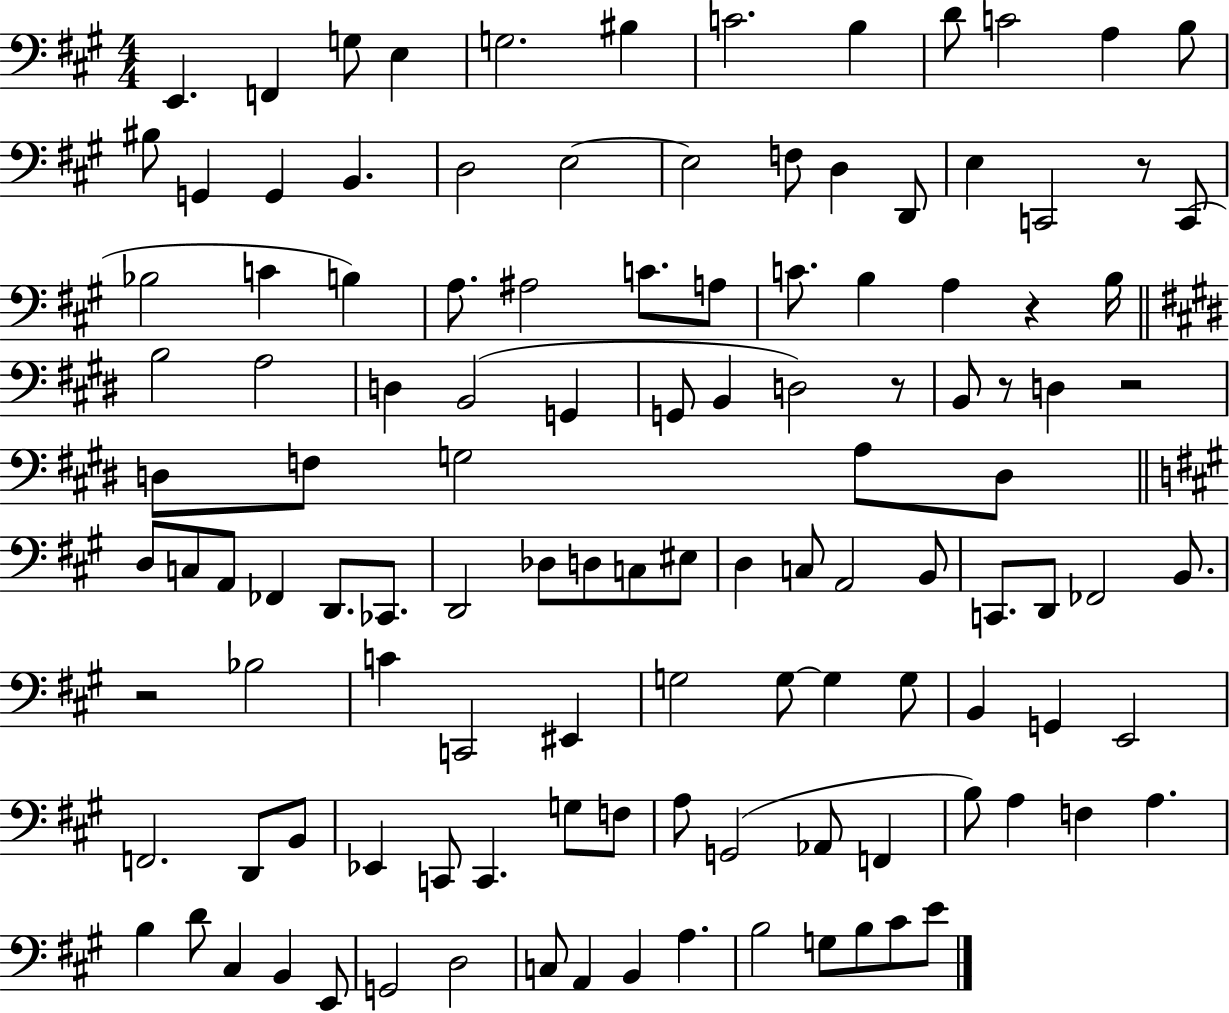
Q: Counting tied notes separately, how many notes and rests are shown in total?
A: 119